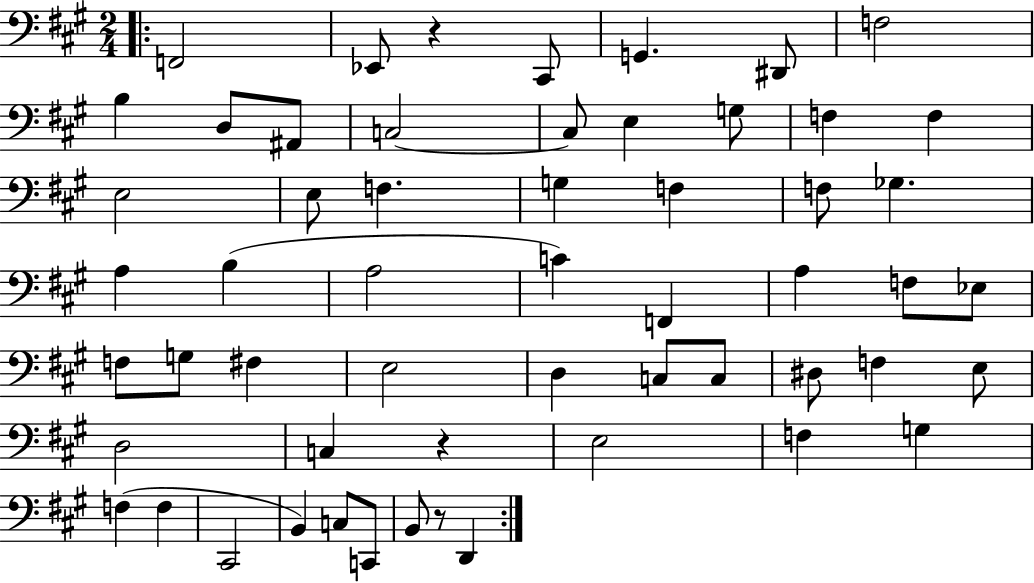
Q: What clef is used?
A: bass